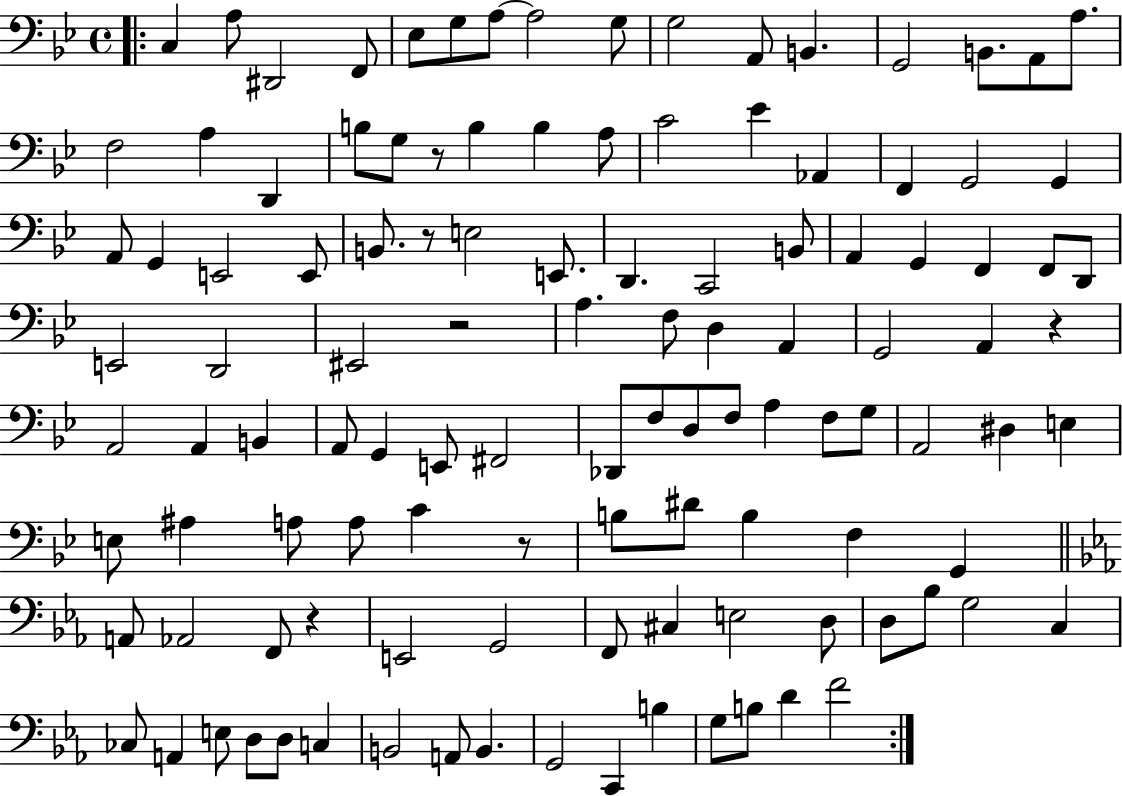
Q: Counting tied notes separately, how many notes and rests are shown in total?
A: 116